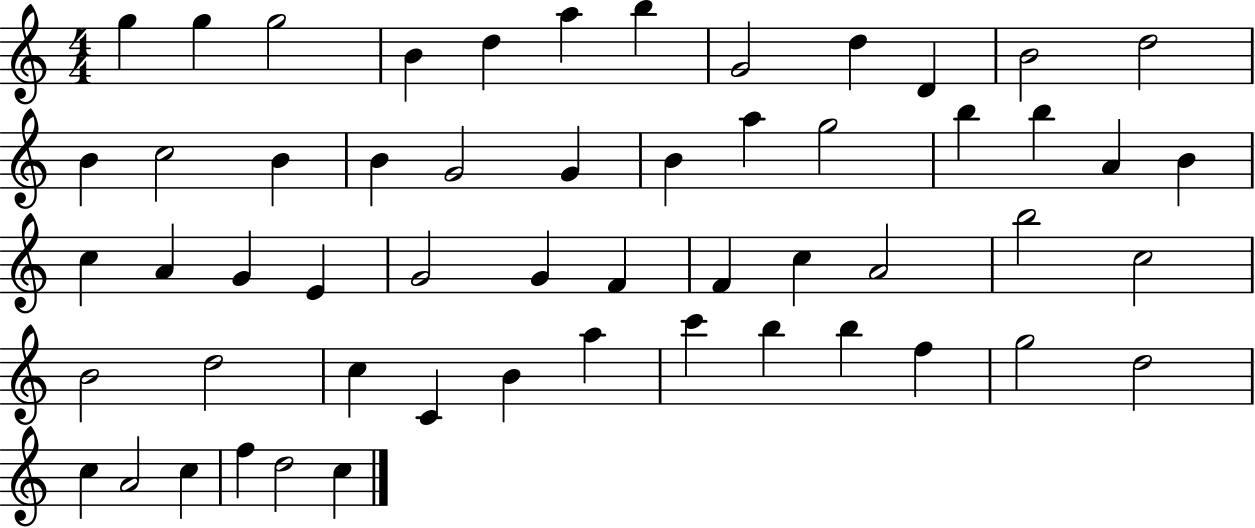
G5/q G5/q G5/h B4/q D5/q A5/q B5/q G4/h D5/q D4/q B4/h D5/h B4/q C5/h B4/q B4/q G4/h G4/q B4/q A5/q G5/h B5/q B5/q A4/q B4/q C5/q A4/q G4/q E4/q G4/h G4/q F4/q F4/q C5/q A4/h B5/h C5/h B4/h D5/h C5/q C4/q B4/q A5/q C6/q B5/q B5/q F5/q G5/h D5/h C5/q A4/h C5/q F5/q D5/h C5/q